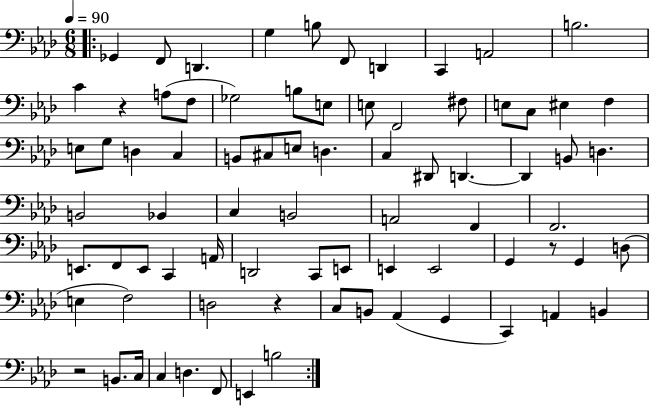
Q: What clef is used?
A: bass